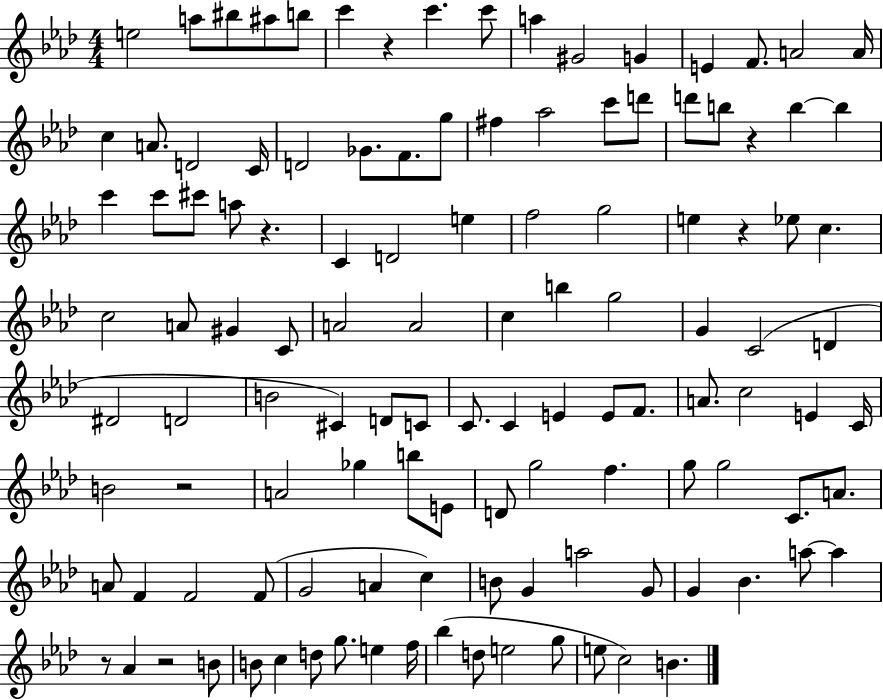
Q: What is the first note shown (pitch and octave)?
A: E5